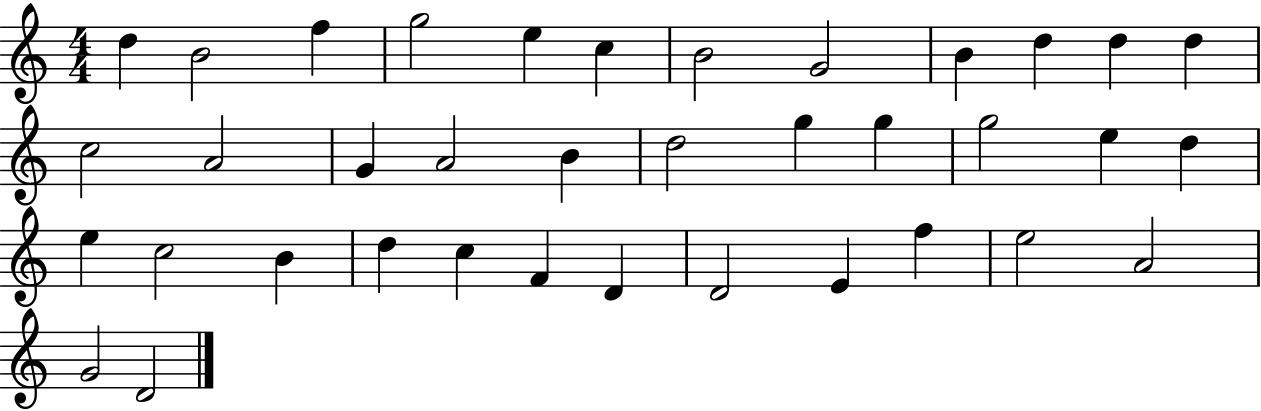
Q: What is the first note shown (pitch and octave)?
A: D5